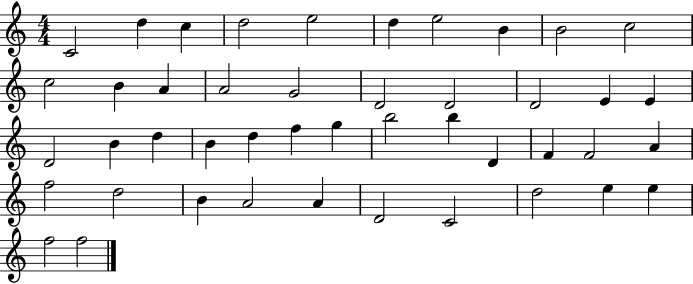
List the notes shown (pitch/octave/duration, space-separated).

C4/h D5/q C5/q D5/h E5/h D5/q E5/h B4/q B4/h C5/h C5/h B4/q A4/q A4/h G4/h D4/h D4/h D4/h E4/q E4/q D4/h B4/q D5/q B4/q D5/q F5/q G5/q B5/h B5/q D4/q F4/q F4/h A4/q F5/h D5/h B4/q A4/h A4/q D4/h C4/h D5/h E5/q E5/q F5/h F5/h